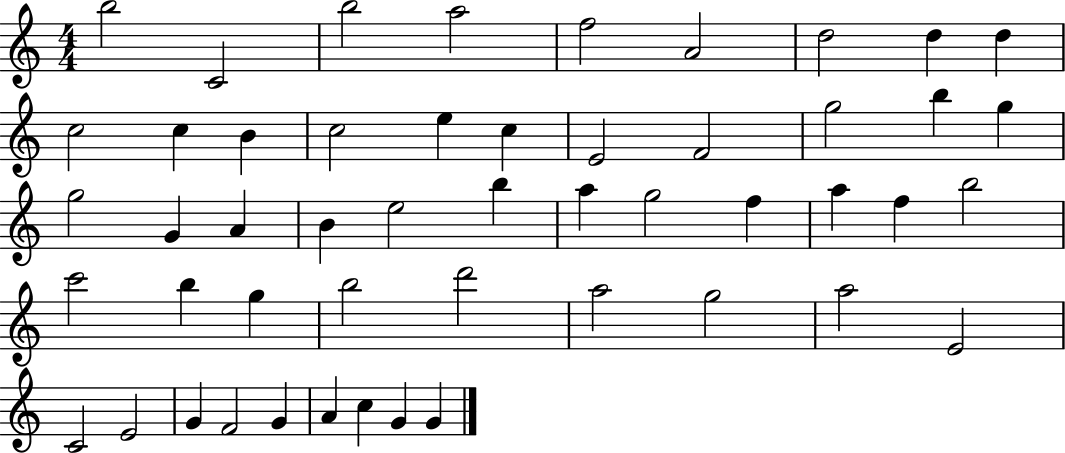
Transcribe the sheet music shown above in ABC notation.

X:1
T:
M:4/4
L:1/8
K:C
b4 C4 | b4 a4 | f4 A4 | d4 d2 d2 |
c4 c2 B2 | c4 e2 c2 | E4 F4 | g4 b2 g2 |
g4 G2 A2 | B2 e4 b2 | a2 g4 f2 | a2 f2 b4 |
c'4 b2 g2 | b4 d'4 | a4 g4 | a4 E4 |
C4 E4 | G2 F4 G2 | A2 c2 G2 G2 |]